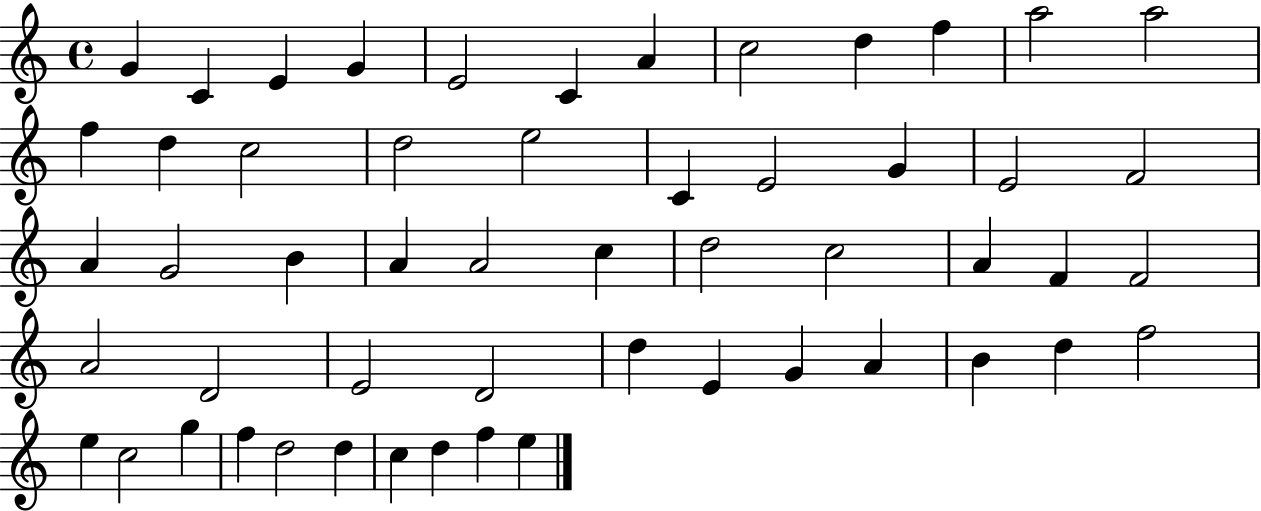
G4/q C4/q E4/q G4/q E4/h C4/q A4/q C5/h D5/q F5/q A5/h A5/h F5/q D5/q C5/h D5/h E5/h C4/q E4/h G4/q E4/h F4/h A4/q G4/h B4/q A4/q A4/h C5/q D5/h C5/h A4/q F4/q F4/h A4/h D4/h E4/h D4/h D5/q E4/q G4/q A4/q B4/q D5/q F5/h E5/q C5/h G5/q F5/q D5/h D5/q C5/q D5/q F5/q E5/q